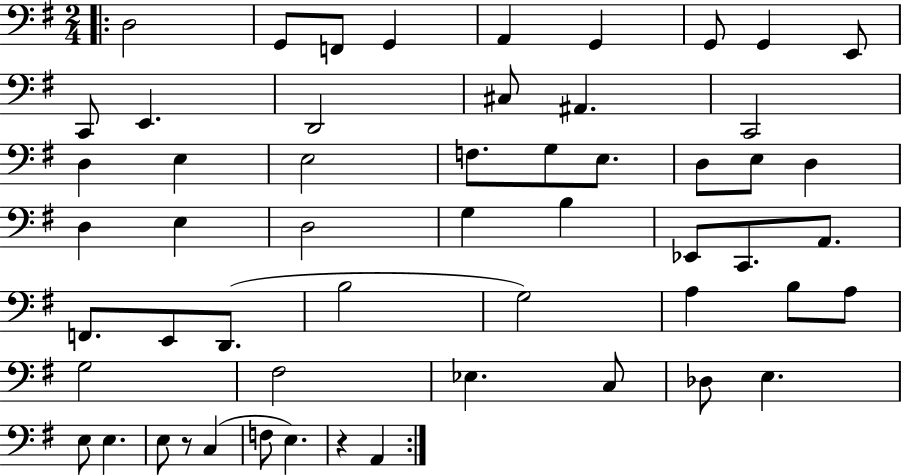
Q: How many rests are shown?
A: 2